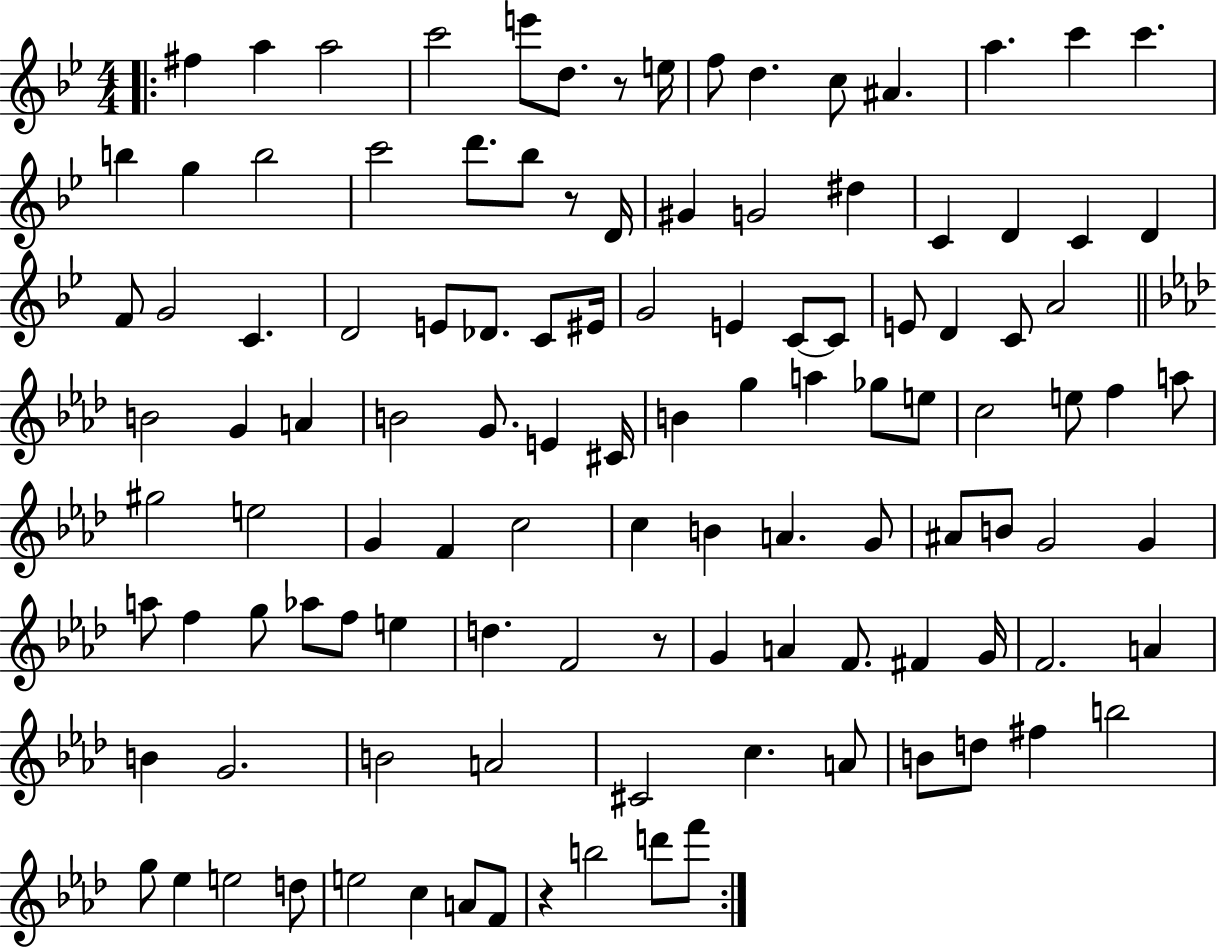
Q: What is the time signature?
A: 4/4